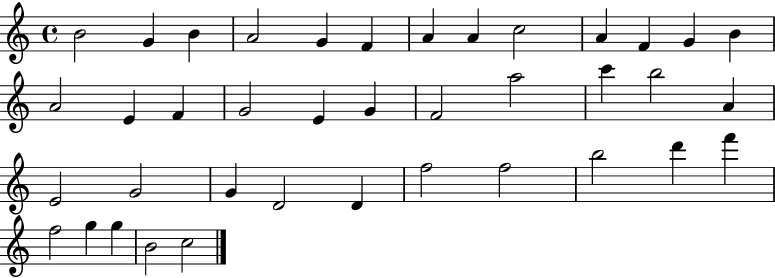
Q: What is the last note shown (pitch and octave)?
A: C5